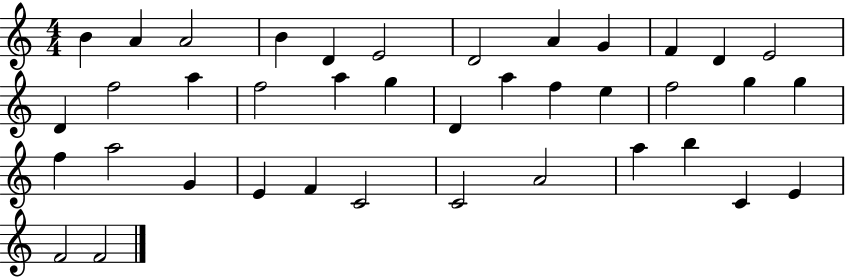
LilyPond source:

{
  \clef treble
  \numericTimeSignature
  \time 4/4
  \key c \major
  b'4 a'4 a'2 | b'4 d'4 e'2 | d'2 a'4 g'4 | f'4 d'4 e'2 | \break d'4 f''2 a''4 | f''2 a''4 g''4 | d'4 a''4 f''4 e''4 | f''2 g''4 g''4 | \break f''4 a''2 g'4 | e'4 f'4 c'2 | c'2 a'2 | a''4 b''4 c'4 e'4 | \break f'2 f'2 | \bar "|."
}